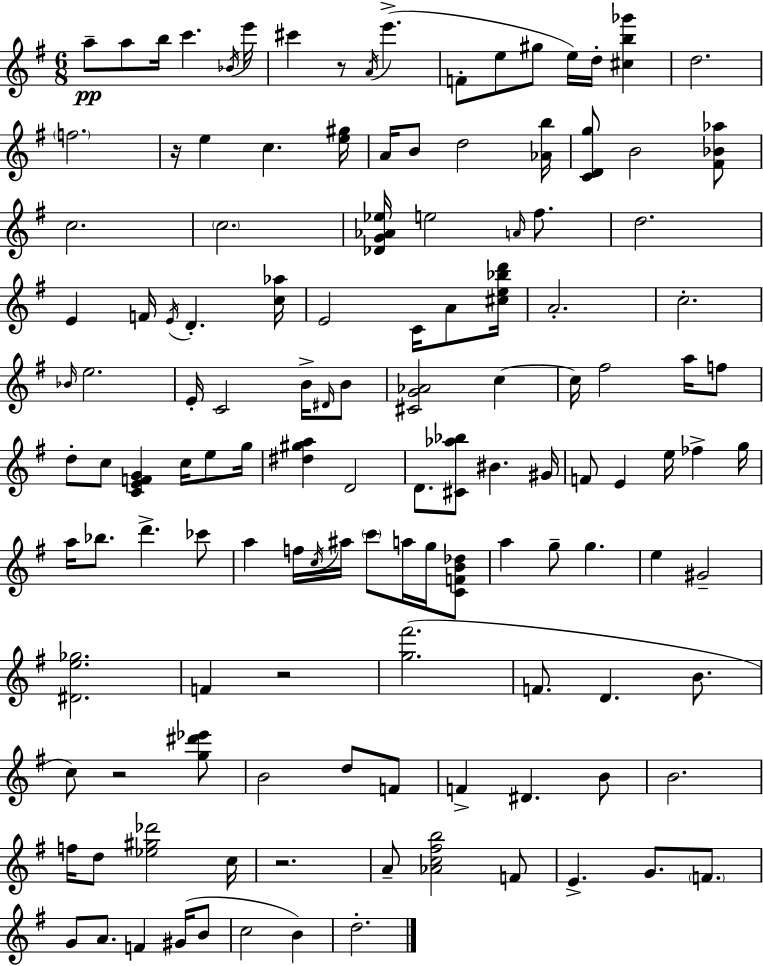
{
  \clef treble
  \numericTimeSignature
  \time 6/8
  \key e \minor
  a''8--\pp a''8 b''16 c'''4. \acciaccatura { bes'16 } e'''16 | cis'''4 r8 \acciaccatura { a'16 }( e'''4.-> | f'8-. e''8 gis''8 e''16) d''16-. <cis'' b'' ges'''>4 | d''2. | \break \parenthesize f''2. | r16 e''4 c''4. <e'' gis''>16 | a'16 b'8 d''2 <aes' b''>16 | <c' d' g''>8 b'2 <fis' bes' aes''>8 | \break c''2. | \parenthesize c''2. | <des' g' aes' ees''>16 e''2 \grace { a'16 } fis''8. | d''2. | \break e'4 f'16 \acciaccatura { e'16 } d'4.-. <c'' aes''>16 | e'2 c'16 a'8 <cis'' e'' bes'' d'''>16 | a'2.-. | c''2.-. | \break \grace { bes'16 } e''2. | e'16-. c'2 b'16-> \grace { dis'16 } b'8 | <cis' g' aes'>2 c''4~ | c''16 fis''2 a''16 f''8 | \break d''8-. c''8 <c' e' f' g'>4 c''16 e''8 g''16 | <dis'' gis'' a''>4 d'2 | d'8. <cis' aes'' bes''>8 bis'4. gis'16 | f'8 e'4 e''16 fes''4-> g''16 | \break a''16 bes''8. d'''4.-> ces'''8 | a''4 f''16 \acciaccatura { c''16 } ais''16 \parenthesize c'''8 a''16 g''16 <c' f' b' des''>8 | a''4 g''8-- g''4. | e''4 gis'2-- | \break <dis' e'' ges''>2. | f'4 r2 | <g'' fis'''>2.( | f'8. d'4. b'8. | \break c''8) r2 <g'' dis''' ees'''>8 | b'2 d''8 f'8 | f'4-> dis'4. b'8 | b'2. | \break f''16 d''8 <ees'' gis'' des'''>2 c''16 | r2. | a'8-- <aes' c'' fis'' b''>2 f'8 | e'4.-> g'8. \parenthesize f'8. | \break g'8 a'8. f'4 gis'16( b'8 | c''2 b'4) | d''2.-. | \bar "|."
}